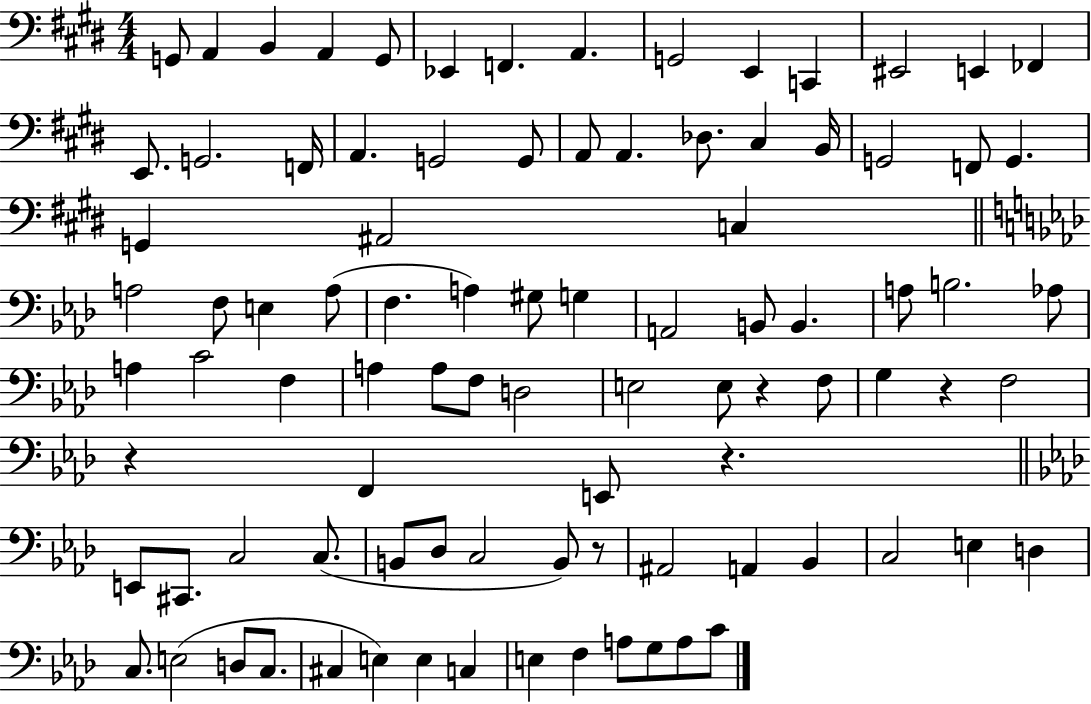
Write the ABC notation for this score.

X:1
T:
M:4/4
L:1/8
K:E clef=bass
=G,, A,,2 B,,2 A,,2 =G,, | _E,,2 =F,,3 A,,3 | =G,,4 E,,2 =C,,2 | ^E,,4 =E,,2 _F,,2 |
E,,3/2 =G,,6 =F,,/2 | A,,3 =G,,4 =G,, | A,, A,,3 _D,3/2 C,2 B,,/2 | =G,,4 =F,, =G,,3 |
=G,,2 ^A,,4 =C,2 ||
K:Fm clef=bass
=A,4 F, =E,2 (=A, | F,3 =A,2) ^G, =G,2 | =A,,4 =B,, =B,,3 | =A, =B,6 _A, |
=A,2 C4 F,2 | =A,2 =A, F, =D,4 | =E,4 =E, z2 F, | G,2 z2 F,4 |
z2 F,,2 =E,, z3 ||
K:Fm clef=bass
=E,, ^C,,3/2 =C,4 (=C,3/2 | =B,, D, C,4 =B,,) z | ^A,,4 =A,,2 B,,2 | C,4 =E,2 =D,2 |
C,3/2 (=E,4 =D, C,3/2 | ^C,2 =E,2) =E,2 =C,2 | =E,2 F,2 =A, G, =A, C |]